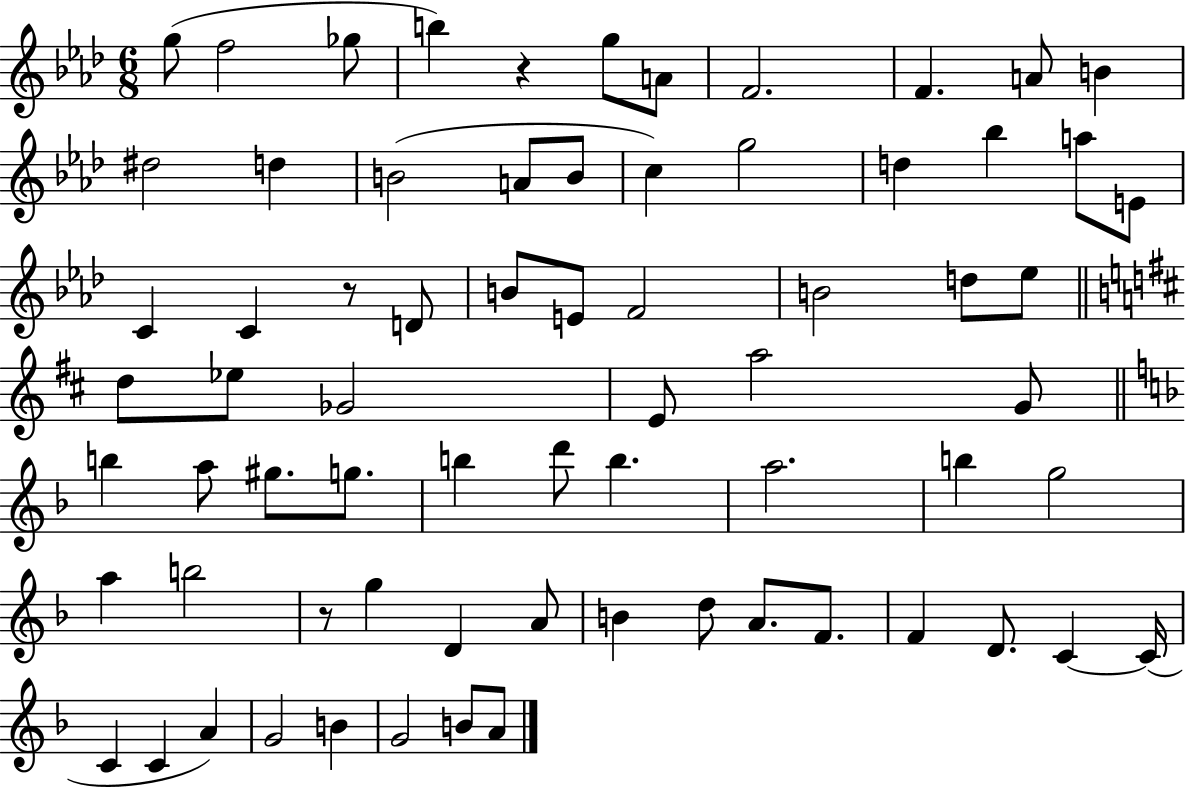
{
  \clef treble
  \numericTimeSignature
  \time 6/8
  \key aes \major
  g''8( f''2 ges''8 | b''4) r4 g''8 a'8 | f'2. | f'4. a'8 b'4 | \break dis''2 d''4 | b'2( a'8 b'8 | c''4) g''2 | d''4 bes''4 a''8 e'8 | \break c'4 c'4 r8 d'8 | b'8 e'8 f'2 | b'2 d''8 ees''8 | \bar "||" \break \key d \major d''8 ees''8 ges'2 | e'8 a''2 g'8 | \bar "||" \break \key d \minor b''4 a''8 gis''8. g''8. | b''4 d'''8 b''4. | a''2. | b''4 g''2 | \break a''4 b''2 | r8 g''4 d'4 a'8 | b'4 d''8 a'8. f'8. | f'4 d'8. c'4~ c'16( | \break c'4 c'4 a'4) | g'2 b'4 | g'2 b'8 a'8 | \bar "|."
}